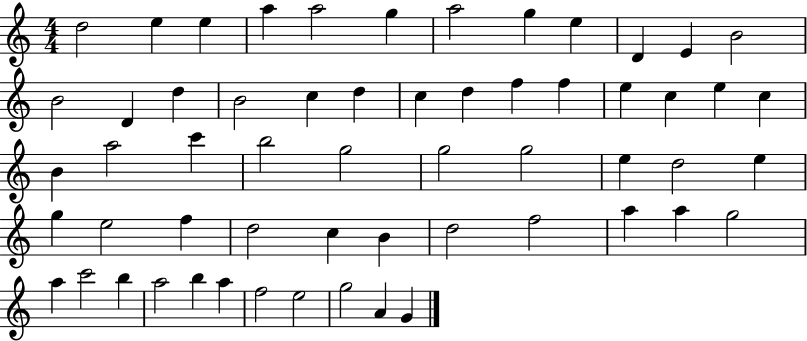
X:1
T:
M:4/4
L:1/8
K:C
d4 e2 e2 | a2 a4 g2 | a4 g2 e2 | D2 E2 B4 |
B4 D2 d2 | B4 c2 d2 | c2 d2 f2 f2 | e2 c2 e2 c2 |
B2 a4 c'2 | b4 g4 | g4 g4 | e2 d4 e2 |
g2 e4 f2 | d4 c2 B2 | d4 f4 | a2 a2 g4 |
a2 c'4 b2 | a4 b2 a2 | f4 e4 | g4 A2 G2 |]